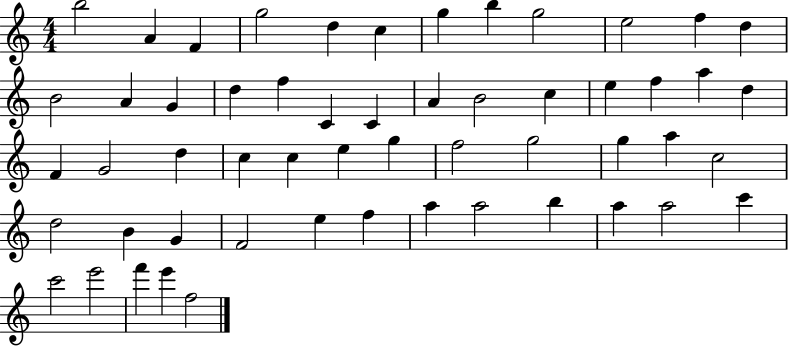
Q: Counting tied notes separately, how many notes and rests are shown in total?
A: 55